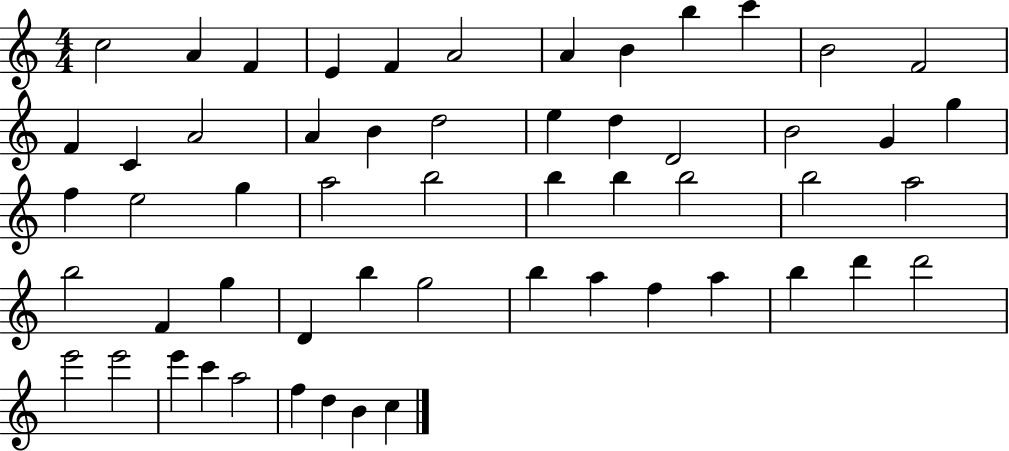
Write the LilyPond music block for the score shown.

{
  \clef treble
  \numericTimeSignature
  \time 4/4
  \key c \major
  c''2 a'4 f'4 | e'4 f'4 a'2 | a'4 b'4 b''4 c'''4 | b'2 f'2 | \break f'4 c'4 a'2 | a'4 b'4 d''2 | e''4 d''4 d'2 | b'2 g'4 g''4 | \break f''4 e''2 g''4 | a''2 b''2 | b''4 b''4 b''2 | b''2 a''2 | \break b''2 f'4 g''4 | d'4 b''4 g''2 | b''4 a''4 f''4 a''4 | b''4 d'''4 d'''2 | \break e'''2 e'''2 | e'''4 c'''4 a''2 | f''4 d''4 b'4 c''4 | \bar "|."
}